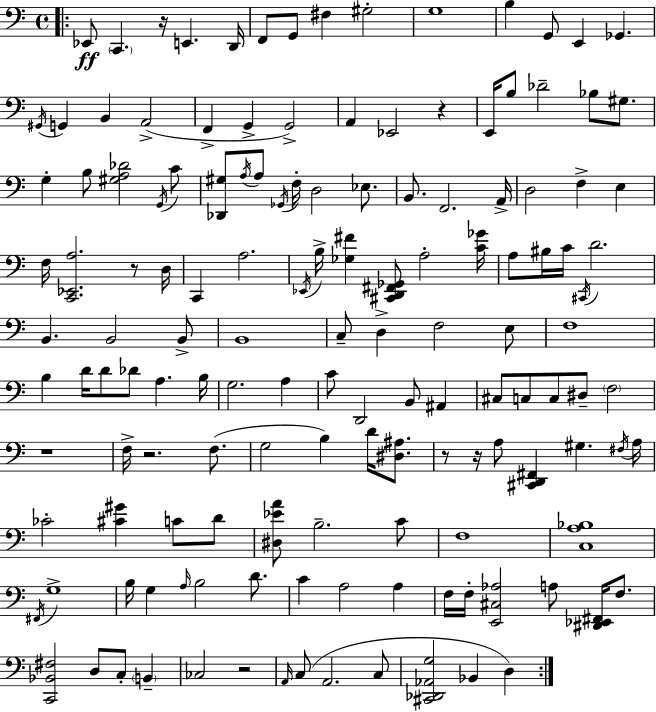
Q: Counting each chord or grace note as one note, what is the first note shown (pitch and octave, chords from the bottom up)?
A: Eb2